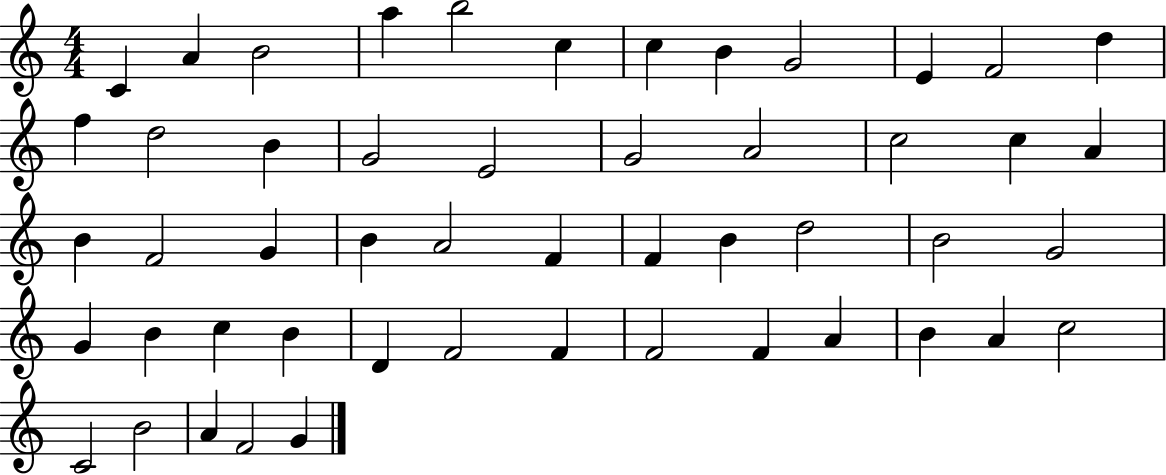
C4/q A4/q B4/h A5/q B5/h C5/q C5/q B4/q G4/h E4/q F4/h D5/q F5/q D5/h B4/q G4/h E4/h G4/h A4/h C5/h C5/q A4/q B4/q F4/h G4/q B4/q A4/h F4/q F4/q B4/q D5/h B4/h G4/h G4/q B4/q C5/q B4/q D4/q F4/h F4/q F4/h F4/q A4/q B4/q A4/q C5/h C4/h B4/h A4/q F4/h G4/q